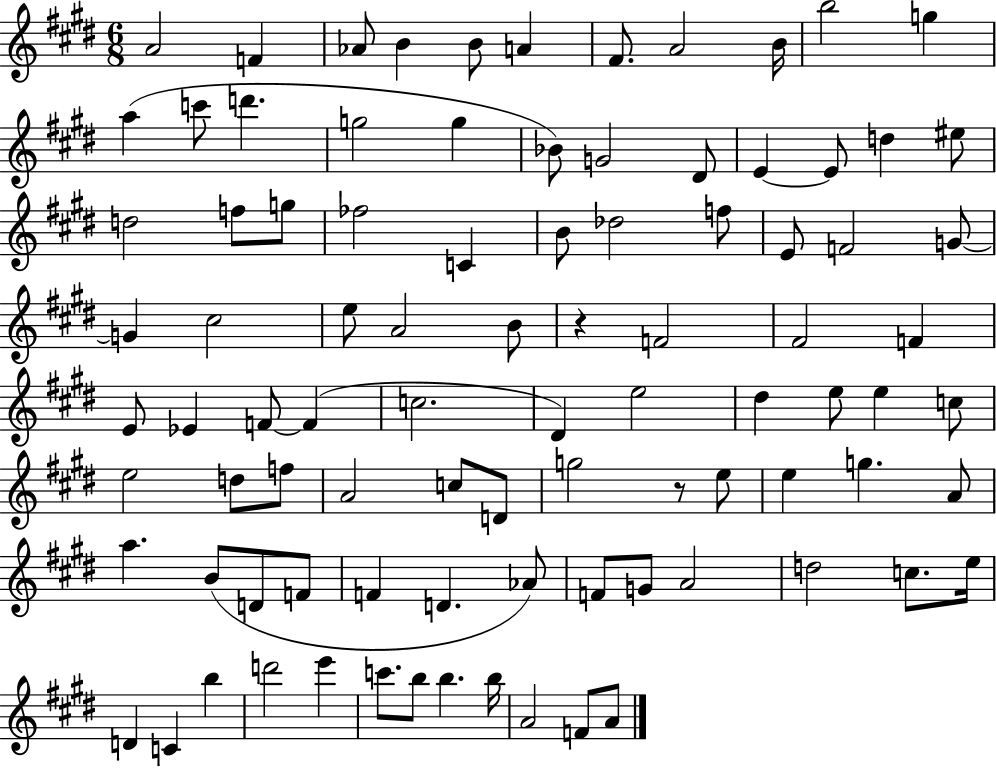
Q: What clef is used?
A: treble